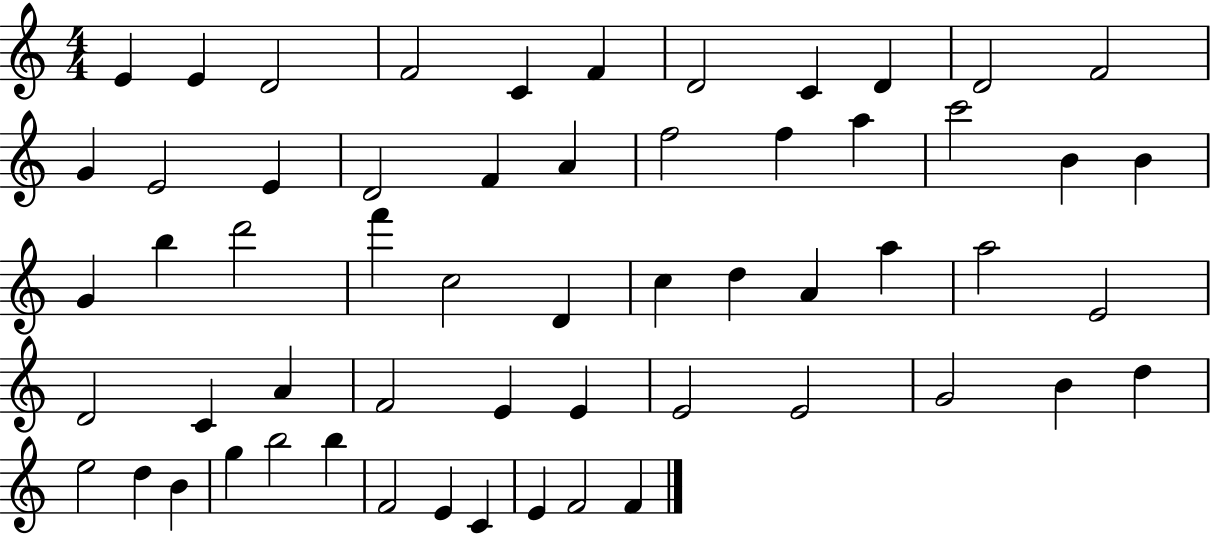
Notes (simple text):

E4/q E4/q D4/h F4/h C4/q F4/q D4/h C4/q D4/q D4/h F4/h G4/q E4/h E4/q D4/h F4/q A4/q F5/h F5/q A5/q C6/h B4/q B4/q G4/q B5/q D6/h F6/q C5/h D4/q C5/q D5/q A4/q A5/q A5/h E4/h D4/h C4/q A4/q F4/h E4/q E4/q E4/h E4/h G4/h B4/q D5/q E5/h D5/q B4/q G5/q B5/h B5/q F4/h E4/q C4/q E4/q F4/h F4/q